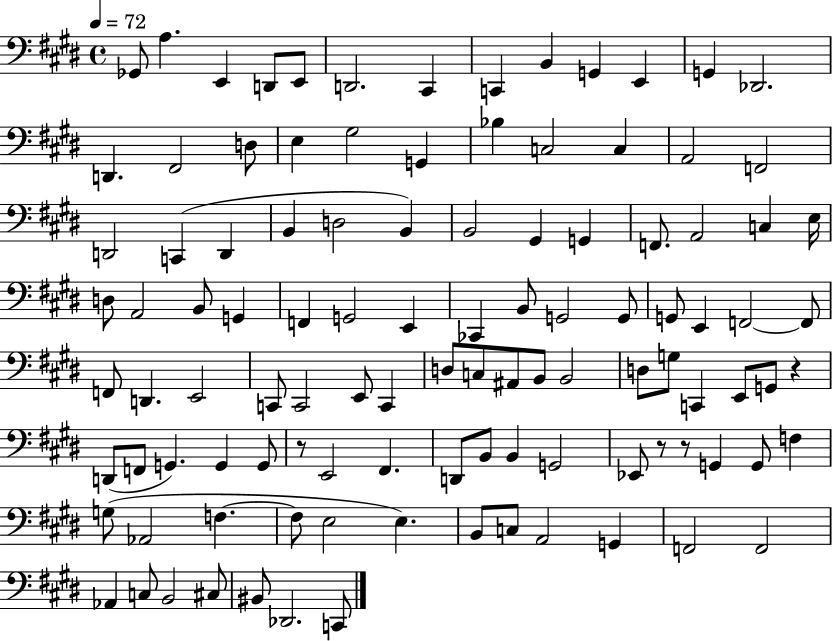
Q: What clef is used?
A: bass